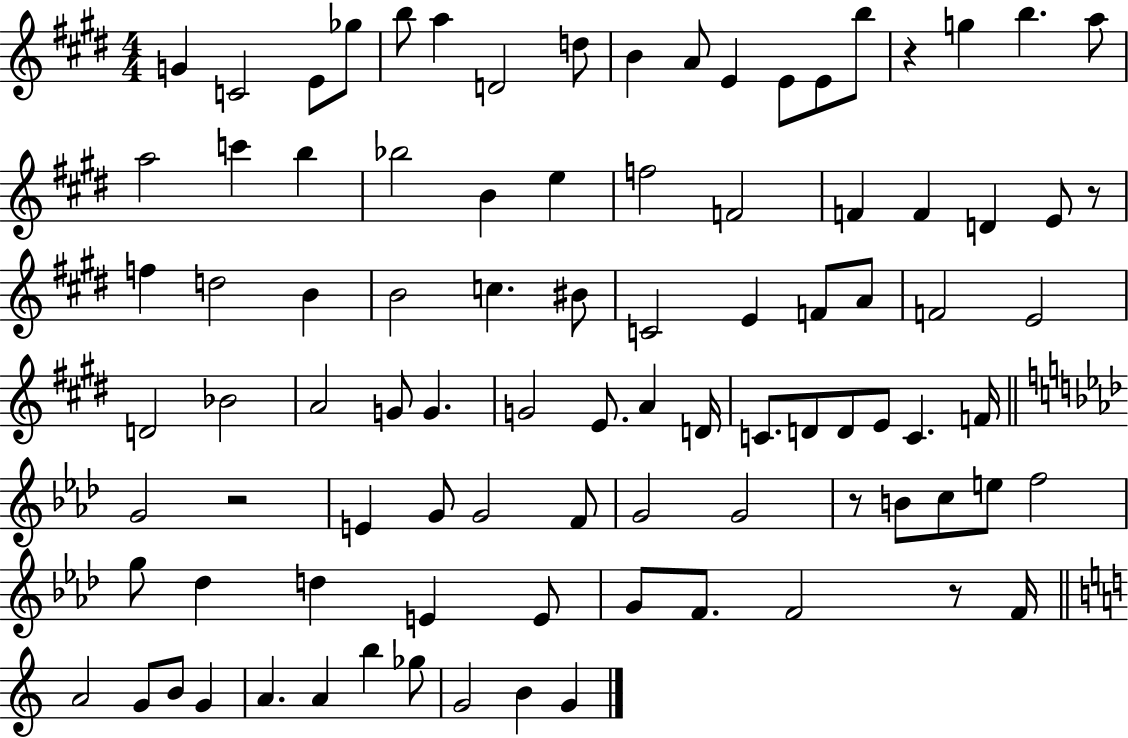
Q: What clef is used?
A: treble